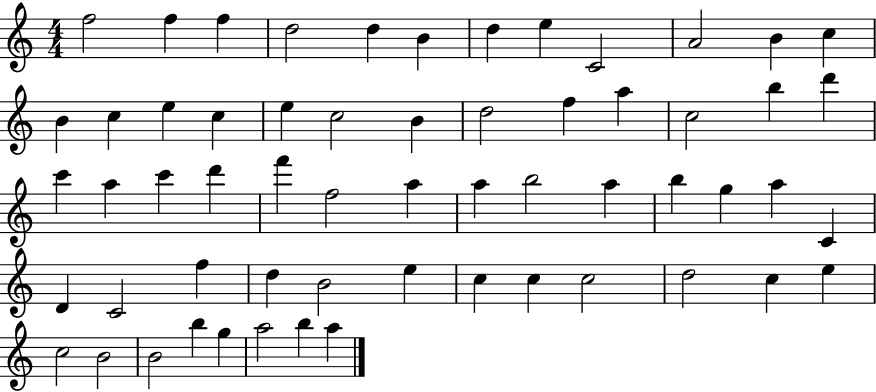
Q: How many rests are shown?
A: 0